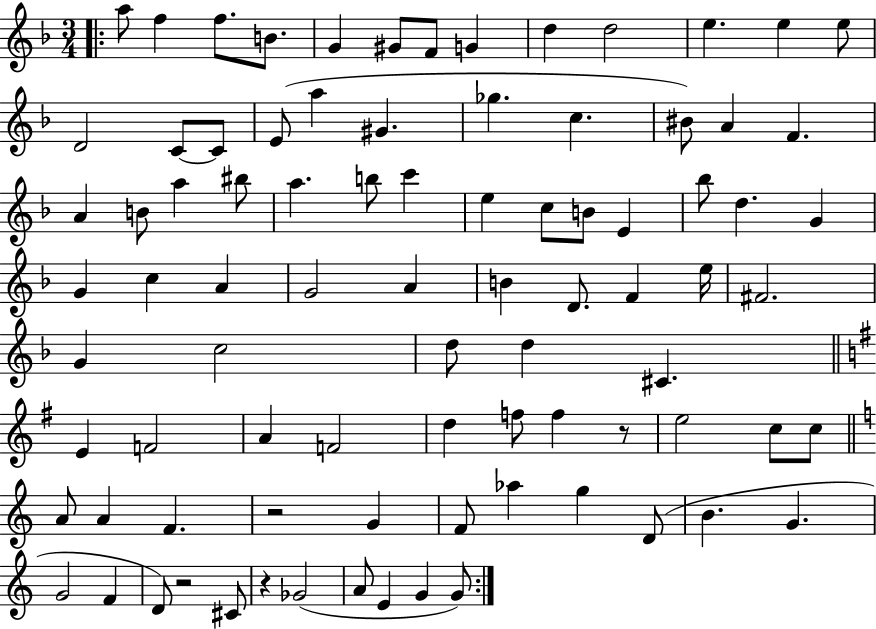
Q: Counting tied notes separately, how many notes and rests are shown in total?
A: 86